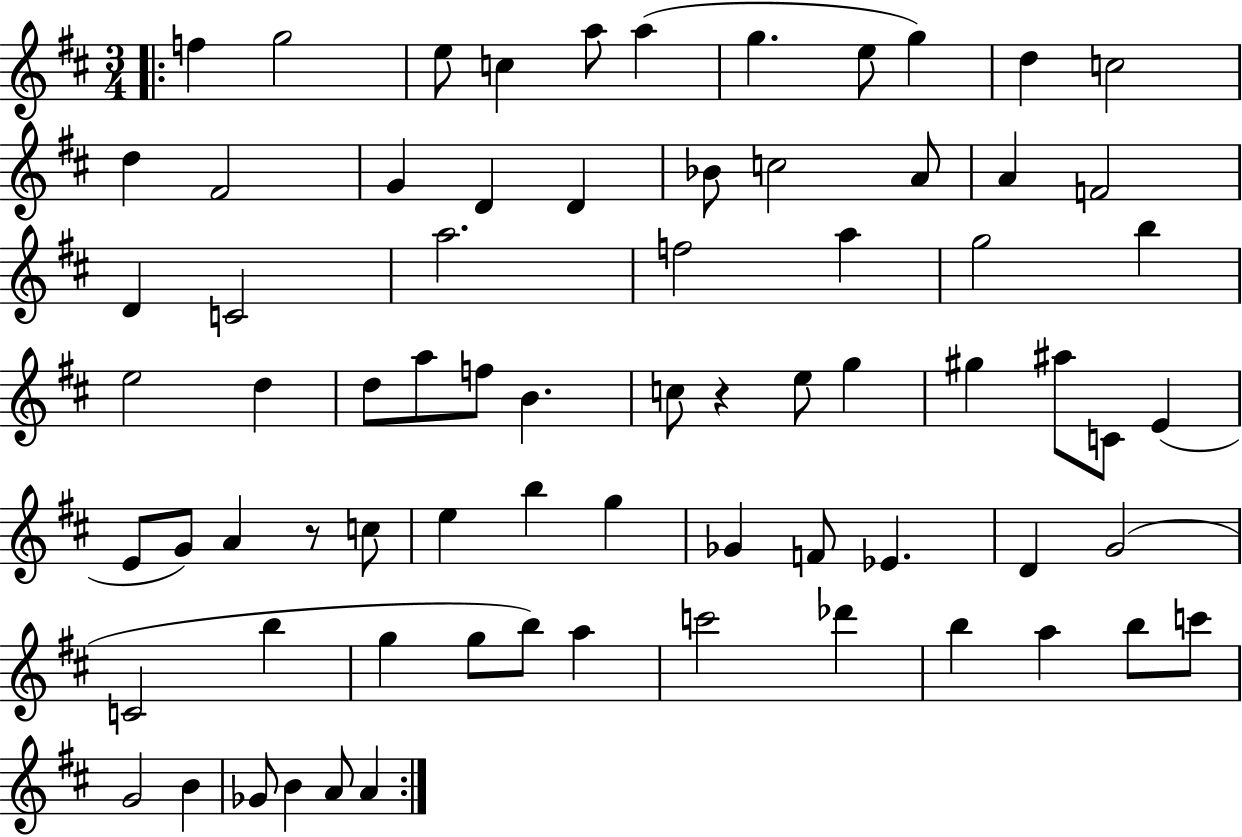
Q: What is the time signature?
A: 3/4